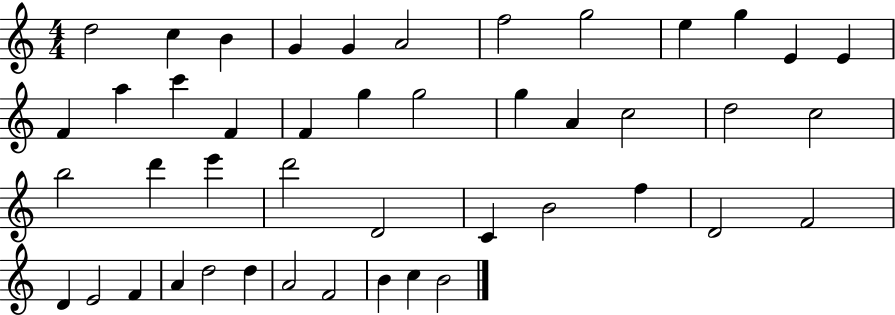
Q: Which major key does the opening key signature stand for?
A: C major